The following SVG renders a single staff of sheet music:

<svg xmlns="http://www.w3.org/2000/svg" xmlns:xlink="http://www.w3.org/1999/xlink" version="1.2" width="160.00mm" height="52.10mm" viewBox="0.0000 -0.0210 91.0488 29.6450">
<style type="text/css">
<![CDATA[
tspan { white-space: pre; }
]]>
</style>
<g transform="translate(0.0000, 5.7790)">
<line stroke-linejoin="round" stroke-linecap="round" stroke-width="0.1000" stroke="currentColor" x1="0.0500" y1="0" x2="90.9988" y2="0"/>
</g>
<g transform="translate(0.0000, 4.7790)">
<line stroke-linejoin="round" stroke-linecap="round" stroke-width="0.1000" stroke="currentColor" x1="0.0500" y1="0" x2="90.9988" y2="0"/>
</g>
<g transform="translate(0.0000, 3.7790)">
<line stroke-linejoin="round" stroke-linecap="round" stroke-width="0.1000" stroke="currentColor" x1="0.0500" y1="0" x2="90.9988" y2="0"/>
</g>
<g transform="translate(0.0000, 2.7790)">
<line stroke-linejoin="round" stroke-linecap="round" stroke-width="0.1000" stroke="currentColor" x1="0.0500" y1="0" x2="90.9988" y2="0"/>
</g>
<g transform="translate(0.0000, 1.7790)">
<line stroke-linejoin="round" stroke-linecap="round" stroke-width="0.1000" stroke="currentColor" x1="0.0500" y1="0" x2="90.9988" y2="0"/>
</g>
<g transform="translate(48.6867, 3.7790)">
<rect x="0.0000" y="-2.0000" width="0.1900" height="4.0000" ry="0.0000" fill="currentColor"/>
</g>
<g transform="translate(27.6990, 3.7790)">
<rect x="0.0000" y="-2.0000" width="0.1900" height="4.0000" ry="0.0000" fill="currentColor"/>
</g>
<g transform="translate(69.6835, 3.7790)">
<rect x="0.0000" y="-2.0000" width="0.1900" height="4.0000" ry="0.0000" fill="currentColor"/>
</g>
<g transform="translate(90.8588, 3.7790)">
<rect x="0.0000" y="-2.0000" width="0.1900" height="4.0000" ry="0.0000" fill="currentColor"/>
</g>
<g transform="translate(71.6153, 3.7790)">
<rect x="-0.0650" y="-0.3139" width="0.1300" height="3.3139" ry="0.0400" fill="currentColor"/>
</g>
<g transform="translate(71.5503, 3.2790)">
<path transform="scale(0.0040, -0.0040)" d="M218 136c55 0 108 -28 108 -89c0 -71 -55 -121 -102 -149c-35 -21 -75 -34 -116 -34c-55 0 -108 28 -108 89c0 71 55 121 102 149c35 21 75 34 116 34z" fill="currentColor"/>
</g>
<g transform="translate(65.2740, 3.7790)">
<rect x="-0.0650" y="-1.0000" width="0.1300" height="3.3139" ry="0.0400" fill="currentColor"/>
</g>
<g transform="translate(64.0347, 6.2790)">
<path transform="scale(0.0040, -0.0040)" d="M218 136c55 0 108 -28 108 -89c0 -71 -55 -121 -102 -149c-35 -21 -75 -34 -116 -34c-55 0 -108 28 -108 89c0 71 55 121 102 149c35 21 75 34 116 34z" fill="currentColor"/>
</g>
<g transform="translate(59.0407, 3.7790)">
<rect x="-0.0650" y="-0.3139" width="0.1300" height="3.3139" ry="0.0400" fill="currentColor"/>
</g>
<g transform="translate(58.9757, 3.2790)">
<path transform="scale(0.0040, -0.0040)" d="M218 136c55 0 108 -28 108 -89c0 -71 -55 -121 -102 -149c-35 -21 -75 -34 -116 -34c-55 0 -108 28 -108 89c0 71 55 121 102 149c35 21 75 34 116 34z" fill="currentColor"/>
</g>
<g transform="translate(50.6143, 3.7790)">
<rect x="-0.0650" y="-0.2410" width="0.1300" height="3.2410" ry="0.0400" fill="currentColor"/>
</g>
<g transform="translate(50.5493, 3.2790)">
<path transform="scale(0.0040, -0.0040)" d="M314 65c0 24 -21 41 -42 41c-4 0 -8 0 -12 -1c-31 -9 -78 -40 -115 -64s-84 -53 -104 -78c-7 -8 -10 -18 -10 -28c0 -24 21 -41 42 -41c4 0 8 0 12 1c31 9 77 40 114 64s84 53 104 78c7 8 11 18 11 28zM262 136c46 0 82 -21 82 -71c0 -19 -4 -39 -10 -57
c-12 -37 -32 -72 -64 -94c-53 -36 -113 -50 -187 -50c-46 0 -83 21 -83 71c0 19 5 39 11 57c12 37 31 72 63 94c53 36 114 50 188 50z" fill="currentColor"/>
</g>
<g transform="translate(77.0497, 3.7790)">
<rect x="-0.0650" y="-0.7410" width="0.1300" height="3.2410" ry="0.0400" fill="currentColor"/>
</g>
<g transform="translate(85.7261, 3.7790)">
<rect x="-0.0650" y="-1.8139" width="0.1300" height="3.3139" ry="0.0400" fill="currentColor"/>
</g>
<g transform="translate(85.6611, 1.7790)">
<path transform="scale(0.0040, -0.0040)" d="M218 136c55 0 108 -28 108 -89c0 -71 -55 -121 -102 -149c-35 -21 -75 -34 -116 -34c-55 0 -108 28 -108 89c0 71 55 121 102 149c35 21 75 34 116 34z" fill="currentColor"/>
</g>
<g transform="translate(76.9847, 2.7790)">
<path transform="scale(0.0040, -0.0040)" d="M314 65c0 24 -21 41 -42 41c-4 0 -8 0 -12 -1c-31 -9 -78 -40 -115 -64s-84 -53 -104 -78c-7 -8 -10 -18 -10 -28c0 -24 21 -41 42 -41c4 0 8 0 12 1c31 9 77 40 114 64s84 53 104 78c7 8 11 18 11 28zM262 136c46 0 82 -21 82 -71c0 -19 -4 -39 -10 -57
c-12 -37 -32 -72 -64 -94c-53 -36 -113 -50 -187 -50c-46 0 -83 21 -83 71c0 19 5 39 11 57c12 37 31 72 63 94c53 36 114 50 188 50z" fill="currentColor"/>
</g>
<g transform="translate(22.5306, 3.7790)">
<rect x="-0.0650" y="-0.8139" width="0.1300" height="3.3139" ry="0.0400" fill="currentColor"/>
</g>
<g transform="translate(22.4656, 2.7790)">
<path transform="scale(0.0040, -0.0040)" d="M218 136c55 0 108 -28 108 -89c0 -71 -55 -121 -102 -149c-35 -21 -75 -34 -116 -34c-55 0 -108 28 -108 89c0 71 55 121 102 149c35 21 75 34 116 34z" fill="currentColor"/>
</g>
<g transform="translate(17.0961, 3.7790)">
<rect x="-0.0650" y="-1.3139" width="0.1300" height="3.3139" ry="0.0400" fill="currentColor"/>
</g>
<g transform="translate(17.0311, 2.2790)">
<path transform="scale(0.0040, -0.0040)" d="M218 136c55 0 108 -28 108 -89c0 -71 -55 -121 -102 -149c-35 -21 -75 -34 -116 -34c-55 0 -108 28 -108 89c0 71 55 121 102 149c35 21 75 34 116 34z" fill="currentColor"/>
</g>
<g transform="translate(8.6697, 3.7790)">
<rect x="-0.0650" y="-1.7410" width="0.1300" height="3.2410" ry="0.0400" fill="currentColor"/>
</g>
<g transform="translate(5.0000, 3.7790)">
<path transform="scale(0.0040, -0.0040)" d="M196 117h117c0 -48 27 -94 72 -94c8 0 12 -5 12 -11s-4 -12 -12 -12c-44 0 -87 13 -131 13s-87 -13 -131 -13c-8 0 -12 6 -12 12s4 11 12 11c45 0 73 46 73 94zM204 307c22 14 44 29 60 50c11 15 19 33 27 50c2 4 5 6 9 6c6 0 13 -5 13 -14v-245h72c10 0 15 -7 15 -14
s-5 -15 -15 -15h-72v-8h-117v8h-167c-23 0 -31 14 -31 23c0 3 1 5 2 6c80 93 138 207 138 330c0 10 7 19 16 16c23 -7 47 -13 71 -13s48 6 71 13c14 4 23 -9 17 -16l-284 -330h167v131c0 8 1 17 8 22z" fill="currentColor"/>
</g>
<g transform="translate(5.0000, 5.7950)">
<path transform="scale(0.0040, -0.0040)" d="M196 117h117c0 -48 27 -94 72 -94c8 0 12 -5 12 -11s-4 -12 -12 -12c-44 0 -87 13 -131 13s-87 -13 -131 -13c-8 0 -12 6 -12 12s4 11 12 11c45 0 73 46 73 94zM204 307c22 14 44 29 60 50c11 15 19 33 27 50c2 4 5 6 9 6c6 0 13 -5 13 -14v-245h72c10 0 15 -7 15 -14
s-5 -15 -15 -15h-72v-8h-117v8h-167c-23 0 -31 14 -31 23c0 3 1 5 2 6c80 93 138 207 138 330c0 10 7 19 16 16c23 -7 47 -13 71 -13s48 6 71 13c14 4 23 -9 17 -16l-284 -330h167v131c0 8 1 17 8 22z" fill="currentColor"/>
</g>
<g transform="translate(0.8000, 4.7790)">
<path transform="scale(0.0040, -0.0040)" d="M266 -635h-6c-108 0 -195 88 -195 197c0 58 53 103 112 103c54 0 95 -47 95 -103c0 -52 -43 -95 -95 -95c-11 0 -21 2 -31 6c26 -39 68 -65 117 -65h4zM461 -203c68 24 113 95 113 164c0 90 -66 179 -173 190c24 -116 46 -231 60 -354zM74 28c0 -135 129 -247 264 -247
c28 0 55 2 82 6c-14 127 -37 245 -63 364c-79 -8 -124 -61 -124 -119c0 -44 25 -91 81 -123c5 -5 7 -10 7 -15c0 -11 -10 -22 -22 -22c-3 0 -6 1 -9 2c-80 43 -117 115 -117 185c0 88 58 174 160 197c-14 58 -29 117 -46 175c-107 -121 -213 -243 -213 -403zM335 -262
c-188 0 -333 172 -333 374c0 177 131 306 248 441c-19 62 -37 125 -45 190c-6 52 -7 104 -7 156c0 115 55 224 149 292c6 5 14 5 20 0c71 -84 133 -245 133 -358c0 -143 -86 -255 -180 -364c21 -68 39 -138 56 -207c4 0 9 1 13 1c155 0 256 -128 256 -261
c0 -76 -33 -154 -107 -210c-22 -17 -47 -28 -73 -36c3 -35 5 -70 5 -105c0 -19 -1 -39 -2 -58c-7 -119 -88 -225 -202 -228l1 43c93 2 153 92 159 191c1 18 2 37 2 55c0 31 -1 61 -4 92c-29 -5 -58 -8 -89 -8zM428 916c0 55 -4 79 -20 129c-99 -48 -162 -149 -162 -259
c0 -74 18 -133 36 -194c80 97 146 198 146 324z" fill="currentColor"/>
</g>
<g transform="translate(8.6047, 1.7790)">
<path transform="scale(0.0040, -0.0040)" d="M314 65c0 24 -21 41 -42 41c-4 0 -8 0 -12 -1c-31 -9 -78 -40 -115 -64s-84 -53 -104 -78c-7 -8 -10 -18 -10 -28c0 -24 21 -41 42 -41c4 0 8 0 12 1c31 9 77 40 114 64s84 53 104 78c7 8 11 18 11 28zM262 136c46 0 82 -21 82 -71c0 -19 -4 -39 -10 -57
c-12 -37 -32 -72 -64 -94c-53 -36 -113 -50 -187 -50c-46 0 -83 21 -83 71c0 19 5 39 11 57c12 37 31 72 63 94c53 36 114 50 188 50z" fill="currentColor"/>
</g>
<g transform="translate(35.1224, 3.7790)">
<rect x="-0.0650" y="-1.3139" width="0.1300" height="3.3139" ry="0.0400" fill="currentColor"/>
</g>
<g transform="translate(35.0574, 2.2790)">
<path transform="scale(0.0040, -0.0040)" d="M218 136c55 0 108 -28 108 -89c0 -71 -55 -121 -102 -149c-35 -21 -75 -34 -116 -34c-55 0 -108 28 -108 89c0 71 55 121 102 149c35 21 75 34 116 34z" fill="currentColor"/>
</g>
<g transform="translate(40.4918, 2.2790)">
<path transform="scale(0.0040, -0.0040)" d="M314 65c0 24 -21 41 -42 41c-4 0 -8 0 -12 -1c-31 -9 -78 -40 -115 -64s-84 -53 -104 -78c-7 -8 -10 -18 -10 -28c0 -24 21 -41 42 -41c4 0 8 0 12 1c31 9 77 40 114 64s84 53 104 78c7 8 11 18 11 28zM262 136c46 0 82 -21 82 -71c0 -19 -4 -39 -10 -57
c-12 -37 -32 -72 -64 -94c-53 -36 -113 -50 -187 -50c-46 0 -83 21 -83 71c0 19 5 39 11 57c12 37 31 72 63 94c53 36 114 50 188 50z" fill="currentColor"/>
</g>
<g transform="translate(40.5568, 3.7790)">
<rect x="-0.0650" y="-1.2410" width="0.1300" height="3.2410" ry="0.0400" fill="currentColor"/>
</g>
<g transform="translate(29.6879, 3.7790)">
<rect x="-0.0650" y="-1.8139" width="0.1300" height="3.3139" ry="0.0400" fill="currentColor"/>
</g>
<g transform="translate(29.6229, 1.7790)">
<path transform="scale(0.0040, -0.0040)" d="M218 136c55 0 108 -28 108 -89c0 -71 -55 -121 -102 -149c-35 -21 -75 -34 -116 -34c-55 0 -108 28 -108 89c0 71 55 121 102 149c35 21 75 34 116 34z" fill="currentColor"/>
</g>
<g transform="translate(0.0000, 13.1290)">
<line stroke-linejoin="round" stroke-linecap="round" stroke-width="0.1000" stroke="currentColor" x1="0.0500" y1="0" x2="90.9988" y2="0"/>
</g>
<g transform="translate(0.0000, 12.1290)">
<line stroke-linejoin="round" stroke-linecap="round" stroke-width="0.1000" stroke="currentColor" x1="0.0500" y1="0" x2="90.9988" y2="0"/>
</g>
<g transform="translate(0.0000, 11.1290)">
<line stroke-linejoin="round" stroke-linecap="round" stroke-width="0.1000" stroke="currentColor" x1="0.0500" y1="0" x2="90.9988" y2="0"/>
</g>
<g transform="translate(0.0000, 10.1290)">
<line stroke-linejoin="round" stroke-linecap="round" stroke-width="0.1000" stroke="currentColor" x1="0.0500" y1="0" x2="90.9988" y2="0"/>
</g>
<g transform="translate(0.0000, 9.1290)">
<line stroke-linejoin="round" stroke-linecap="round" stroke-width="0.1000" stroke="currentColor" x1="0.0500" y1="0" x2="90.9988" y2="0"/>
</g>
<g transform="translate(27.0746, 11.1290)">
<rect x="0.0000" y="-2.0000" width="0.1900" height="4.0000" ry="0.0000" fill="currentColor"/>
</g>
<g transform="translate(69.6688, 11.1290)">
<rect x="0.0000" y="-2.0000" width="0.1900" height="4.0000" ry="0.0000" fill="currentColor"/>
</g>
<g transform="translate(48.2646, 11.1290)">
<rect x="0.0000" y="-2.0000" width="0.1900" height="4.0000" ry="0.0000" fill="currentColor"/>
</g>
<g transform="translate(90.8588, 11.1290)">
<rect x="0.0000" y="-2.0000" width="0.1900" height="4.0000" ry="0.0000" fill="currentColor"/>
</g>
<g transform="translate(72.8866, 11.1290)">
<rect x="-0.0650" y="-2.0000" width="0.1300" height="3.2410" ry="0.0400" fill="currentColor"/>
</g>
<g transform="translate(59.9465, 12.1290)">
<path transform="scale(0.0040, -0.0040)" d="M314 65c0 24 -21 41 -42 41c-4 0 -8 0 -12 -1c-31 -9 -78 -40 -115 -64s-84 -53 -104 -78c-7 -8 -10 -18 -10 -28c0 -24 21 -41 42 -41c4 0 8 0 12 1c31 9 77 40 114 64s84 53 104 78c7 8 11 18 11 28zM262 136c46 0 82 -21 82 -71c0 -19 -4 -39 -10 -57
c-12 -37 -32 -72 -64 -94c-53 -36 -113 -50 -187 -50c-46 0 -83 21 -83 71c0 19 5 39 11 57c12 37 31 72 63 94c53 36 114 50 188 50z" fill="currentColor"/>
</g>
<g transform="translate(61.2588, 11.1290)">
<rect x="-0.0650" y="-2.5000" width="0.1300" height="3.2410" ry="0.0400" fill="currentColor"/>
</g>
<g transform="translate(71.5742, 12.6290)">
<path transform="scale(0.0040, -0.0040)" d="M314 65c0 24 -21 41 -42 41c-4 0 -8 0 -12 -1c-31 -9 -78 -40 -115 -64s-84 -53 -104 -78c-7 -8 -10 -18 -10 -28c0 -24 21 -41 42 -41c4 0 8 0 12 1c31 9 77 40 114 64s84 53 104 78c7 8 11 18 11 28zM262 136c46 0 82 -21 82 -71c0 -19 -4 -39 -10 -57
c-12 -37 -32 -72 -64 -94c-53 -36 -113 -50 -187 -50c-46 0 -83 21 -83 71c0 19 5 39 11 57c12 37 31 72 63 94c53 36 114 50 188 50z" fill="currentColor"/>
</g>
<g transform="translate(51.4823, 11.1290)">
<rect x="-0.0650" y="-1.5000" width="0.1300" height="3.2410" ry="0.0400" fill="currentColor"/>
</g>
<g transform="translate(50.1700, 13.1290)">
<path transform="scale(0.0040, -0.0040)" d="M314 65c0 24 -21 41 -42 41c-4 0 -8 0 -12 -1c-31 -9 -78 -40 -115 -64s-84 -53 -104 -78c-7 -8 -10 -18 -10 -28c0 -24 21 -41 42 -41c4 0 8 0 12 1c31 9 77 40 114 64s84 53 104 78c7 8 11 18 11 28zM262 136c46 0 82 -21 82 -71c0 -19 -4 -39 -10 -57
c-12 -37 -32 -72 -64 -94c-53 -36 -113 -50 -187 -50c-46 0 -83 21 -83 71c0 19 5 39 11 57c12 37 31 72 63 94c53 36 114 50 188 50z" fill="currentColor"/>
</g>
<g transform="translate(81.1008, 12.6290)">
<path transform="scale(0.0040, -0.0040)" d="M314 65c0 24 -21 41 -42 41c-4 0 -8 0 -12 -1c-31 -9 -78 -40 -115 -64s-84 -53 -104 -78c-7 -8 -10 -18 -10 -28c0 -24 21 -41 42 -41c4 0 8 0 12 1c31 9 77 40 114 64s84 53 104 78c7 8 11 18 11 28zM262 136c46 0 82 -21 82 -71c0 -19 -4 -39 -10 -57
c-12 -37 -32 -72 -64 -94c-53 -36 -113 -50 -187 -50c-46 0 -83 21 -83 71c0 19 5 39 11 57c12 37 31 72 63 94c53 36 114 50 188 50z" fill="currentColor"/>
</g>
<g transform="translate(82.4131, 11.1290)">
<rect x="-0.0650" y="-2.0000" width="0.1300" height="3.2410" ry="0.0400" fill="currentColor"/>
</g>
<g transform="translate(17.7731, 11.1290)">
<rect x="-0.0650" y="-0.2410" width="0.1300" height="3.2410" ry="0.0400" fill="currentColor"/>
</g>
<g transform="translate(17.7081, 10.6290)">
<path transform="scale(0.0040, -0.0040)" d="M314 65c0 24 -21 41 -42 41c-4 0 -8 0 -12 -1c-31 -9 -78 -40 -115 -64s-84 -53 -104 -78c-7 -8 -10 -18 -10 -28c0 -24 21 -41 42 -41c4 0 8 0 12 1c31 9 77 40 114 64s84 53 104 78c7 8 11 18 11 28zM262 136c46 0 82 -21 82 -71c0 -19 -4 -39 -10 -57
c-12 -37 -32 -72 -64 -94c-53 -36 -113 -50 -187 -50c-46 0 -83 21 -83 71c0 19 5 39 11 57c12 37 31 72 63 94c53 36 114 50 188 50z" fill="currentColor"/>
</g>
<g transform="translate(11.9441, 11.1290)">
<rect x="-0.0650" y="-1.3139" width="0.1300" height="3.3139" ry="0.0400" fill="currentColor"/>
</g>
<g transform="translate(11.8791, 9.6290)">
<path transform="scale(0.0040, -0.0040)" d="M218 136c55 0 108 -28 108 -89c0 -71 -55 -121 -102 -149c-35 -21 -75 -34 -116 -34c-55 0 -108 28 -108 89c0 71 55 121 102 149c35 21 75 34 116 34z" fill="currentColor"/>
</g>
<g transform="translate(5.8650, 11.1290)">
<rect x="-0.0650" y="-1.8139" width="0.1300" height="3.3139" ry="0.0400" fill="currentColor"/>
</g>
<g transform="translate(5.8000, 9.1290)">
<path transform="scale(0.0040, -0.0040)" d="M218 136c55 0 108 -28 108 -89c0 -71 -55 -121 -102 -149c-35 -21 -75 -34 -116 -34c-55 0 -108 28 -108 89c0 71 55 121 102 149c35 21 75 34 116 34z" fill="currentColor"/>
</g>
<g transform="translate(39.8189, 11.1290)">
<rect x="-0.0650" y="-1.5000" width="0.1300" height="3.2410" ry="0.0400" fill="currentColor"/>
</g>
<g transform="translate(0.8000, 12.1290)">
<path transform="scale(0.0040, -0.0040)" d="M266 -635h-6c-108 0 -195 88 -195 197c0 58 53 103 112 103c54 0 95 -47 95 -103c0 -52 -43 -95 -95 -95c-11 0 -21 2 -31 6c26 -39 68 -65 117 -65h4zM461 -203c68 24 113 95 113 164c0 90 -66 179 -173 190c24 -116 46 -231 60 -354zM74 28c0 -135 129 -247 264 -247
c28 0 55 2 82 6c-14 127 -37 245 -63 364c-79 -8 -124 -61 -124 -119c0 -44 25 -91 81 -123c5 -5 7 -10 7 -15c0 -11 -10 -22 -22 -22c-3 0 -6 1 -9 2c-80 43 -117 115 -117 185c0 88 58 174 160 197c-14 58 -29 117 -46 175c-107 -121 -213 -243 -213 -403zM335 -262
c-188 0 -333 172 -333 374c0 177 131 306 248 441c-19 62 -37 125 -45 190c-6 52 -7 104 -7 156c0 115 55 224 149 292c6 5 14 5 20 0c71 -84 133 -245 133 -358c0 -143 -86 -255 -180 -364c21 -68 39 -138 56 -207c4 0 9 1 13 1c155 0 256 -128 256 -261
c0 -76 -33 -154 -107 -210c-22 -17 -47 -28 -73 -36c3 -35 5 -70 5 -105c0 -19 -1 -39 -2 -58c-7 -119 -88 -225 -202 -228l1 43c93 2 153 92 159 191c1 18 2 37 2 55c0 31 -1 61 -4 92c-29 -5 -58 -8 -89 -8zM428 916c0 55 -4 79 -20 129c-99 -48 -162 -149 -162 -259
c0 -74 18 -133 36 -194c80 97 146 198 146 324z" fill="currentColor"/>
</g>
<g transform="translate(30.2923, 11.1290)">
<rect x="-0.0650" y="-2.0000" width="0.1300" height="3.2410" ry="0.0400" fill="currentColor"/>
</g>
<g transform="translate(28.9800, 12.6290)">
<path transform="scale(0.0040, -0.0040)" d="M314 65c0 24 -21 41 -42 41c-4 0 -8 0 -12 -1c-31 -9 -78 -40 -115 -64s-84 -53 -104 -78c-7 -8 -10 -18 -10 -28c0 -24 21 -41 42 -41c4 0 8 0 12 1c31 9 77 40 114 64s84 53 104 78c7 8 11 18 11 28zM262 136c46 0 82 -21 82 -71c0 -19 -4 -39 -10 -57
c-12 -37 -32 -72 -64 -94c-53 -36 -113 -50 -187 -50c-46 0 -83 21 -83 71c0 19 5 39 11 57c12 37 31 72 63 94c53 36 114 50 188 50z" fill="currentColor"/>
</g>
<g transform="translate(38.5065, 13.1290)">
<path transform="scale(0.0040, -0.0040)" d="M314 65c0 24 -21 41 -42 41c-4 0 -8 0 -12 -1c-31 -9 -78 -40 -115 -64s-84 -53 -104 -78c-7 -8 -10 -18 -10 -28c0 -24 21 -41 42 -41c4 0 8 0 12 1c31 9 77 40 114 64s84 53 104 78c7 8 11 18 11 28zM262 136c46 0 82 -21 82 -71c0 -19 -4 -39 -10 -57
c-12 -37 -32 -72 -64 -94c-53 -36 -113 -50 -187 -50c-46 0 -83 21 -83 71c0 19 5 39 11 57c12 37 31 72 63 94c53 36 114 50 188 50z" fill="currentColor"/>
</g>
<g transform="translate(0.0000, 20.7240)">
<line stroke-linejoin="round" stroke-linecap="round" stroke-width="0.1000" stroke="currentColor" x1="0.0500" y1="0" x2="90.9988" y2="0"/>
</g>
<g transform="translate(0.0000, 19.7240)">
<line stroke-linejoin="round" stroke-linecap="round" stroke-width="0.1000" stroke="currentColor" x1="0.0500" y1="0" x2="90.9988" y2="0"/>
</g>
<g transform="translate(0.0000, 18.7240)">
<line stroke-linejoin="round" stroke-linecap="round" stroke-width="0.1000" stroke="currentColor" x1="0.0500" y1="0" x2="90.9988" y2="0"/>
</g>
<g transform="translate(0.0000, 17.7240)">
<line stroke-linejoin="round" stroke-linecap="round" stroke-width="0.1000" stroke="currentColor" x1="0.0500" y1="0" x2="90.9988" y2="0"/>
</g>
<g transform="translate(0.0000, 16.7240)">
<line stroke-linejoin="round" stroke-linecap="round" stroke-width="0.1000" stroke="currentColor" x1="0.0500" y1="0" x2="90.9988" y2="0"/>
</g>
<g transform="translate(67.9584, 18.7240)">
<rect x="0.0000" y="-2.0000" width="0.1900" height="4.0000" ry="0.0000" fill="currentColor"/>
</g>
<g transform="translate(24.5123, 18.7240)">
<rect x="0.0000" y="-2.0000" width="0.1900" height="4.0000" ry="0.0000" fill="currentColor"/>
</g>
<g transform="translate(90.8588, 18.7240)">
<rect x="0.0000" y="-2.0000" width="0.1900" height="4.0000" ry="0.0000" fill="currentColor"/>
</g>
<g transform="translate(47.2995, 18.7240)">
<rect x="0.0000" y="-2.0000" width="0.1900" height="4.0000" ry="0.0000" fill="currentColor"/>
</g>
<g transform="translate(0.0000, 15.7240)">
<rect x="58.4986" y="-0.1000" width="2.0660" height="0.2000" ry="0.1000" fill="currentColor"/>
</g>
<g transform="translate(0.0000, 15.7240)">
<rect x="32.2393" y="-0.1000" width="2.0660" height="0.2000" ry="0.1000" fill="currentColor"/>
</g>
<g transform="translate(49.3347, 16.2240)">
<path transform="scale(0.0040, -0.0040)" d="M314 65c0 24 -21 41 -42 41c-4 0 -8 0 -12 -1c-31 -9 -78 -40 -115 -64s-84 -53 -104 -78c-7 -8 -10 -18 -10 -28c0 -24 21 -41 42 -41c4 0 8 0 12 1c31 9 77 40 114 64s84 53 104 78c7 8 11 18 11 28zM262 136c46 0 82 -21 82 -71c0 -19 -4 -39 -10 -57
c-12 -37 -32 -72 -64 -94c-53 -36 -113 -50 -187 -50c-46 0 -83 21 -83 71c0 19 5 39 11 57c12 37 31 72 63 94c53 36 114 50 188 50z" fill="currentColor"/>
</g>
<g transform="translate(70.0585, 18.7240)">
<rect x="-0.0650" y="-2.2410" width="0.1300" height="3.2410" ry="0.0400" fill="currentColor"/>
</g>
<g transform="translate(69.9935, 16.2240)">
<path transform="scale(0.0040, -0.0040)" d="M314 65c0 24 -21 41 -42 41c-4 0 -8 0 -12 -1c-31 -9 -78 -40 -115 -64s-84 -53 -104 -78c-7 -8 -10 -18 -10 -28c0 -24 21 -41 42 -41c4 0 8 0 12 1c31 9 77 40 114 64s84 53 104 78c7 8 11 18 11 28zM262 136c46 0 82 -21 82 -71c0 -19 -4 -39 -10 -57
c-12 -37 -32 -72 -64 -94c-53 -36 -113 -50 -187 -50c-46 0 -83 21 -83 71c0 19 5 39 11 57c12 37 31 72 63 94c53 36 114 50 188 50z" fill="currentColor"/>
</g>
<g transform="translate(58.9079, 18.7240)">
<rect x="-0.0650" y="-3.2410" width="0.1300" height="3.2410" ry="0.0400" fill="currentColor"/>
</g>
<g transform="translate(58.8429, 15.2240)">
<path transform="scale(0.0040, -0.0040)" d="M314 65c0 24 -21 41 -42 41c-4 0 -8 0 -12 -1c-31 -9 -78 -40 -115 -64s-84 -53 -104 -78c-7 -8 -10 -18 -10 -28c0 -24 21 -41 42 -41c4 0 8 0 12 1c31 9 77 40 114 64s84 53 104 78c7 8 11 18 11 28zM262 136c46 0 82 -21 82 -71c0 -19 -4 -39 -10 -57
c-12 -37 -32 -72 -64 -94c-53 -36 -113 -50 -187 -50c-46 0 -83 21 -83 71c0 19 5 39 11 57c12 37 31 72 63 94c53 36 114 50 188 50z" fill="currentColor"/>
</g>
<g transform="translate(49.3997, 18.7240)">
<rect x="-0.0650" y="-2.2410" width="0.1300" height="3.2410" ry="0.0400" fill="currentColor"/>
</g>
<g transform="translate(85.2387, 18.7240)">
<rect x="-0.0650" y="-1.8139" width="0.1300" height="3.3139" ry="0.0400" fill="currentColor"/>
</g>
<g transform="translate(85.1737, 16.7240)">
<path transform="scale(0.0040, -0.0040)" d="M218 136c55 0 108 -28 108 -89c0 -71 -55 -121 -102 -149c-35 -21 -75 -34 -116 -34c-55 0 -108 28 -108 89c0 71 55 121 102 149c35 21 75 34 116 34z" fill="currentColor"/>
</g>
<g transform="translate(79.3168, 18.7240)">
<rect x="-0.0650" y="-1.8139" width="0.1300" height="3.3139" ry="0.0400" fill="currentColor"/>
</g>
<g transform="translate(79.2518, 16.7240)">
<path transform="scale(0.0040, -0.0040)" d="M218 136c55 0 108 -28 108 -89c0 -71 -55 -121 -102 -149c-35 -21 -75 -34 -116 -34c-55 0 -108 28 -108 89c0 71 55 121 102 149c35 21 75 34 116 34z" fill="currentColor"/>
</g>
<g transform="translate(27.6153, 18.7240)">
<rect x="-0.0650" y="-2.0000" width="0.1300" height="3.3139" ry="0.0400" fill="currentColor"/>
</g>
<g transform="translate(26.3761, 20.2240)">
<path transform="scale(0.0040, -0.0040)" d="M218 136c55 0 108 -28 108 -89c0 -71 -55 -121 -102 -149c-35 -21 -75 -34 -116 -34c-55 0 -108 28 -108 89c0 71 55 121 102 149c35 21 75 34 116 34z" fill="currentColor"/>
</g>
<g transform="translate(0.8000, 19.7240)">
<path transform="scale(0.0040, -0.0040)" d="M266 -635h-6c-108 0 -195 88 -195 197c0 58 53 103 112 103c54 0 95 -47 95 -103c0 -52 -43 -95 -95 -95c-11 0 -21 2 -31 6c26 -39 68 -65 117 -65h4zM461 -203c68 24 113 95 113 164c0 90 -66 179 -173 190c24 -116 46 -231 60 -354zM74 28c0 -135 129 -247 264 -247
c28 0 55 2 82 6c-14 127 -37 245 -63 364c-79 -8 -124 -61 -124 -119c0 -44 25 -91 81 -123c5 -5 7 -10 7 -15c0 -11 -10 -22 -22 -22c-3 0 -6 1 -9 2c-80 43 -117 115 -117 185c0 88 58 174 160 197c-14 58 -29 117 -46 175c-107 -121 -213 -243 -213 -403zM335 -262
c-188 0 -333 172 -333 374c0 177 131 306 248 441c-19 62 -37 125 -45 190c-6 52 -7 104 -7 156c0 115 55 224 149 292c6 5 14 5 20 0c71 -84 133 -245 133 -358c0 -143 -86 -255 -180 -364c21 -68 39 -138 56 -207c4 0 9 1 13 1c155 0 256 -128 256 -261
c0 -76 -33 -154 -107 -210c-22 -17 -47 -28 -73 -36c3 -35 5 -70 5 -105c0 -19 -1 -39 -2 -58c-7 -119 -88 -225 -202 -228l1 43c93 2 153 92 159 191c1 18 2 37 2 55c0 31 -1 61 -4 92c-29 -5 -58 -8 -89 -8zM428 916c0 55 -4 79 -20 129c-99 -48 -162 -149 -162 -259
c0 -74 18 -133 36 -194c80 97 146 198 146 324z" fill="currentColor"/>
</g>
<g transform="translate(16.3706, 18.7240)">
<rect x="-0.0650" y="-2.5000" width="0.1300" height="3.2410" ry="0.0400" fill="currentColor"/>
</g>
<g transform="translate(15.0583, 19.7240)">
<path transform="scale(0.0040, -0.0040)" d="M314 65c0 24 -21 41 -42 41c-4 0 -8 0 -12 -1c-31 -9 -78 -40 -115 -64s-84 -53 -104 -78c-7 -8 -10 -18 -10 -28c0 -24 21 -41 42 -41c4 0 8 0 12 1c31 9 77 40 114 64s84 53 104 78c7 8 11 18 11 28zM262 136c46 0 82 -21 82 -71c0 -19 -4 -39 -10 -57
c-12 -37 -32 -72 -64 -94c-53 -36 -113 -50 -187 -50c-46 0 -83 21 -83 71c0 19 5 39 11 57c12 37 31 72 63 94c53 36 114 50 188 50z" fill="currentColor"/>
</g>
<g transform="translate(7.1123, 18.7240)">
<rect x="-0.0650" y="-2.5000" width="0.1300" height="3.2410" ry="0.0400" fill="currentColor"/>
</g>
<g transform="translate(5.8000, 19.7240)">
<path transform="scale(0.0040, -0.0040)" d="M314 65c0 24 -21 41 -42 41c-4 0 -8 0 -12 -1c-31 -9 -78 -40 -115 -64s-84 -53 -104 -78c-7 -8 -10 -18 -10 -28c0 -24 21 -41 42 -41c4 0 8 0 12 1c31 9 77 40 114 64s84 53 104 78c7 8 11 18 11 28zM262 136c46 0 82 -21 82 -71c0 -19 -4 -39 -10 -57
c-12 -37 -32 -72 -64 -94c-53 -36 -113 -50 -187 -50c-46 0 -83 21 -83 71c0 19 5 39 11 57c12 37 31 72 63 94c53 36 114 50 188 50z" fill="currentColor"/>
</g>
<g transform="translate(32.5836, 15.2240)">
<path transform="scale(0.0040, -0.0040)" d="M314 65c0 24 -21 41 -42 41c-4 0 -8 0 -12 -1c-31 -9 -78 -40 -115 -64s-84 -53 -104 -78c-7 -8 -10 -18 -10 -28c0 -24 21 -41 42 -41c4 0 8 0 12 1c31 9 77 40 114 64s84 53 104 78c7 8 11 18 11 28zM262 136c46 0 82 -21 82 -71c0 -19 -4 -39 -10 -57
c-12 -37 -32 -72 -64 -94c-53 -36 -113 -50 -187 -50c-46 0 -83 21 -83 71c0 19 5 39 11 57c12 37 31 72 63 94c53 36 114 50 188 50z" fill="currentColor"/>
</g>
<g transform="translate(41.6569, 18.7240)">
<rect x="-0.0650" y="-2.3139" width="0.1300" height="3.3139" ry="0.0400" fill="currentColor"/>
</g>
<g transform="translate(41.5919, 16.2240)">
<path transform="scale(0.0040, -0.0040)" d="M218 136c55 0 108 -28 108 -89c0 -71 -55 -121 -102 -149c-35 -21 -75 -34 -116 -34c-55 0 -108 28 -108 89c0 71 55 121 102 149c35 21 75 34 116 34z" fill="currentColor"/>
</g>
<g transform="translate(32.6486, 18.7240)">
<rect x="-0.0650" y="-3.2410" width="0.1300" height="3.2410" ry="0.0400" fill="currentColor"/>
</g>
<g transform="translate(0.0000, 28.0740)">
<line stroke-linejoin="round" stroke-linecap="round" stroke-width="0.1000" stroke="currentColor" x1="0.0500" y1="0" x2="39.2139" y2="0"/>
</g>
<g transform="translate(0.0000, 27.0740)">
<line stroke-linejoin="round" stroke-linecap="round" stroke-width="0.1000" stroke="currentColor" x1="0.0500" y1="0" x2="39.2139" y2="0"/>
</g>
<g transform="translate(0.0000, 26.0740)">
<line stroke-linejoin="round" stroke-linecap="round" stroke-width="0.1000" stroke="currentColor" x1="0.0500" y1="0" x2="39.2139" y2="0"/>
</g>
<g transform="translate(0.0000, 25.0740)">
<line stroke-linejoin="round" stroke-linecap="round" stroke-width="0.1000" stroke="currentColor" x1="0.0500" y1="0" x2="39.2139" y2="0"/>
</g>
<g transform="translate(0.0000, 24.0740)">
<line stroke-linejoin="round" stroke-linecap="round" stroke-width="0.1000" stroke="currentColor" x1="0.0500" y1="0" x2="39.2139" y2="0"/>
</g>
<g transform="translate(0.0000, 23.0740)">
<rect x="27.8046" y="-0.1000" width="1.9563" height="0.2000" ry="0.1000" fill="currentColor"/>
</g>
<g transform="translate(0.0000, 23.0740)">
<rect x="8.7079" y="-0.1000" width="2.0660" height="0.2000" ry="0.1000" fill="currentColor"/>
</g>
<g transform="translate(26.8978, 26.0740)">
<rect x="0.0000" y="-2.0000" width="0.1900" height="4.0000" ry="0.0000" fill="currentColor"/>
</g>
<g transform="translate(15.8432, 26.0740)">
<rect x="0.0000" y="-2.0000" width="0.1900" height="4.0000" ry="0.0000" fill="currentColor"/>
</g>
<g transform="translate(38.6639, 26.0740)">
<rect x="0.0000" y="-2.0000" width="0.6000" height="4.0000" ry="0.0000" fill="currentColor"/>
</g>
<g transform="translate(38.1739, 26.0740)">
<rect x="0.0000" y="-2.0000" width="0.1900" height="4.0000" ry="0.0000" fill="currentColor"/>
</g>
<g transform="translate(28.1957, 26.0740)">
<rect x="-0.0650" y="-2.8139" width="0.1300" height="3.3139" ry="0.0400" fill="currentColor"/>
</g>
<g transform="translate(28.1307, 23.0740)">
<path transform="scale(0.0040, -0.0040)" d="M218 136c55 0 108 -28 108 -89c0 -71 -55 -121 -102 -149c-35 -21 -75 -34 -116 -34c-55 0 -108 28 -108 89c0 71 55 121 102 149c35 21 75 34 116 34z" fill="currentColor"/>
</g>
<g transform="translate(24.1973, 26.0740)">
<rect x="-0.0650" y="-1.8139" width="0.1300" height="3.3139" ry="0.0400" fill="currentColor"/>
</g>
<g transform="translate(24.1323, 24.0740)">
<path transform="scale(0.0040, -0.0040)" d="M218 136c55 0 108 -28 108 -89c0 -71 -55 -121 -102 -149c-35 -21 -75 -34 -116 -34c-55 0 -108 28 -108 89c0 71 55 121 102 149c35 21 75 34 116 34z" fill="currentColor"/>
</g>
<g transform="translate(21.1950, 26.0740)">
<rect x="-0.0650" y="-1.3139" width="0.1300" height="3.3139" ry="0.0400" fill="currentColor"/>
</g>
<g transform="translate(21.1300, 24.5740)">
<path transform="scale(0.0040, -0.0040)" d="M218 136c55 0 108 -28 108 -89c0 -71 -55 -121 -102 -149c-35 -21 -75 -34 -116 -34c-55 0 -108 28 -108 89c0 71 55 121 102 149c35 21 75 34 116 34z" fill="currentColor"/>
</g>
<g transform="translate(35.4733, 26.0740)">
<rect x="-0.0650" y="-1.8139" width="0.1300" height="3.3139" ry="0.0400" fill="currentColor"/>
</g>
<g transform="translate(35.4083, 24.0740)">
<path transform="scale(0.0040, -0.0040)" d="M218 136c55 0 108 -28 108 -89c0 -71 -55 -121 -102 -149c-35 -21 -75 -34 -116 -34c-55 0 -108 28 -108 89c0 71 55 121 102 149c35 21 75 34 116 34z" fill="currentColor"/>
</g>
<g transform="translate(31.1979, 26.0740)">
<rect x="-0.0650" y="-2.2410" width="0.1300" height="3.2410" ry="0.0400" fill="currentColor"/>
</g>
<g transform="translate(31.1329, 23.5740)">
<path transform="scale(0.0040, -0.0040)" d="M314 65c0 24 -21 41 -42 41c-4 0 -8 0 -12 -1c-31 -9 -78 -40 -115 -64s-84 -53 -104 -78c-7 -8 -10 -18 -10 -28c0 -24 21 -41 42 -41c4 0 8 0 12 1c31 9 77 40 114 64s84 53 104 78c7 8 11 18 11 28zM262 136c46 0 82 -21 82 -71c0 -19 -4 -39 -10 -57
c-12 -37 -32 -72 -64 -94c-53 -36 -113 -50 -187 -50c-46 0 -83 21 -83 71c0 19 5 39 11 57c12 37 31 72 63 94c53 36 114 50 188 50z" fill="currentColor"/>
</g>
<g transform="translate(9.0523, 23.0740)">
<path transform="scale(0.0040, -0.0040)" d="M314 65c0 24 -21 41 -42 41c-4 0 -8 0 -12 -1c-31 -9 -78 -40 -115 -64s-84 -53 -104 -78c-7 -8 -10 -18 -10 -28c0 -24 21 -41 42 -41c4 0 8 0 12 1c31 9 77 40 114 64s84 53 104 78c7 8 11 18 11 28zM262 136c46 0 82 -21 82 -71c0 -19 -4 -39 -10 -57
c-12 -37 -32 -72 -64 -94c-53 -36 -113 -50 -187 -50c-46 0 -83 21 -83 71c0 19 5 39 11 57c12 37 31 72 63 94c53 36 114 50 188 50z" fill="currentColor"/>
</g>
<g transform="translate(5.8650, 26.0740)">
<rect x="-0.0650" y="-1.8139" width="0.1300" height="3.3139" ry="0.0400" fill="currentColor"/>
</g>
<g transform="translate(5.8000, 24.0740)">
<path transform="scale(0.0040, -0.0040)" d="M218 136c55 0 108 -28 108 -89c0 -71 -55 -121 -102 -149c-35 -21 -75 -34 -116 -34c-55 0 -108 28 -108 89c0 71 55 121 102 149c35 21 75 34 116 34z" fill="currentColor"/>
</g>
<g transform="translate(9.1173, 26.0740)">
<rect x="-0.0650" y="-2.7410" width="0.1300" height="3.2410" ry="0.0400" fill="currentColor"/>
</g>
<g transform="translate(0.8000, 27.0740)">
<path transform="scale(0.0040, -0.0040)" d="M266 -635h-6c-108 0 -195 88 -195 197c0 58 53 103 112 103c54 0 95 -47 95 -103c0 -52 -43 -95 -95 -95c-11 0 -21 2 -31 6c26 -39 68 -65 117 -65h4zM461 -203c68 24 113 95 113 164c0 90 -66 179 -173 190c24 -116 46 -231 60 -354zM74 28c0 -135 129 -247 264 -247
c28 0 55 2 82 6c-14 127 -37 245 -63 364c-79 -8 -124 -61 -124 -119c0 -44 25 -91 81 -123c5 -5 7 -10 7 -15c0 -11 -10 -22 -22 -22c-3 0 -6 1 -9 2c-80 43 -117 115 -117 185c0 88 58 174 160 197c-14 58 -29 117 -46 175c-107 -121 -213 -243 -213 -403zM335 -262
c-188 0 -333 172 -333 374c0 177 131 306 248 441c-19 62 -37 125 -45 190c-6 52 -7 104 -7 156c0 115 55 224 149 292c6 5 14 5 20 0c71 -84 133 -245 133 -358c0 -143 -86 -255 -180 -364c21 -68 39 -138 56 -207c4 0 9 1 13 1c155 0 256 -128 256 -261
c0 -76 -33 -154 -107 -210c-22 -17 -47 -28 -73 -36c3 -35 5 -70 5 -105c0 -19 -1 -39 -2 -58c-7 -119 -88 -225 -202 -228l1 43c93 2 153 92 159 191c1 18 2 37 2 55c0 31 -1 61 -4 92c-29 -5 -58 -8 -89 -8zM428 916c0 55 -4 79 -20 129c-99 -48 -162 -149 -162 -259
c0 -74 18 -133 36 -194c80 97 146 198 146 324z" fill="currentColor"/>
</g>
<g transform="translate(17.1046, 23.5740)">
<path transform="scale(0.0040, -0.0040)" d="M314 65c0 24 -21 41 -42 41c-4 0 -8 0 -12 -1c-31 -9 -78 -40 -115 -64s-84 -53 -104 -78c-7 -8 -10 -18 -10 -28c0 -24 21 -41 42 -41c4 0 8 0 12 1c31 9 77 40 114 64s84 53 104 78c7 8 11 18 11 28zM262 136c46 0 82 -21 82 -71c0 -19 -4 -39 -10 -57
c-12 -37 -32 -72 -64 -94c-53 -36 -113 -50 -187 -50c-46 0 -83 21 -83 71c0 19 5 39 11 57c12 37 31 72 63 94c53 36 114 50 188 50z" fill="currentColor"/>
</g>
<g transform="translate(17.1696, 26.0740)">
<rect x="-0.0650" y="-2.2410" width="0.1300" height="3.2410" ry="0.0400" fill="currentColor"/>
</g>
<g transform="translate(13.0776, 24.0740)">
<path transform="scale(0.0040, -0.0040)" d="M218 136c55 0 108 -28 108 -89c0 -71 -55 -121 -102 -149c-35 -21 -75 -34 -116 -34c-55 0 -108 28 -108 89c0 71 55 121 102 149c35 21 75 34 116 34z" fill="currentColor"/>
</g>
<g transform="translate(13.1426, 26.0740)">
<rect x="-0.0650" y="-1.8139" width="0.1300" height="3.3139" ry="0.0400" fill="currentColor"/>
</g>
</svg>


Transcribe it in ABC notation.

X:1
T:
M:4/4
L:1/8
K:C
f4 e2 d2 | f2 e2 e4 | c4 c2 D2 | c2 d4 f2 |
f2 e2 c4 | F4 E4 | E4 G4 | F4 F4 |
G4 G4 | F2 b4 g2 | g4 b4 | g4 f2 f2 |
f2 a4 f2 | g4 e2 f2 | a2 g4 f2 |]